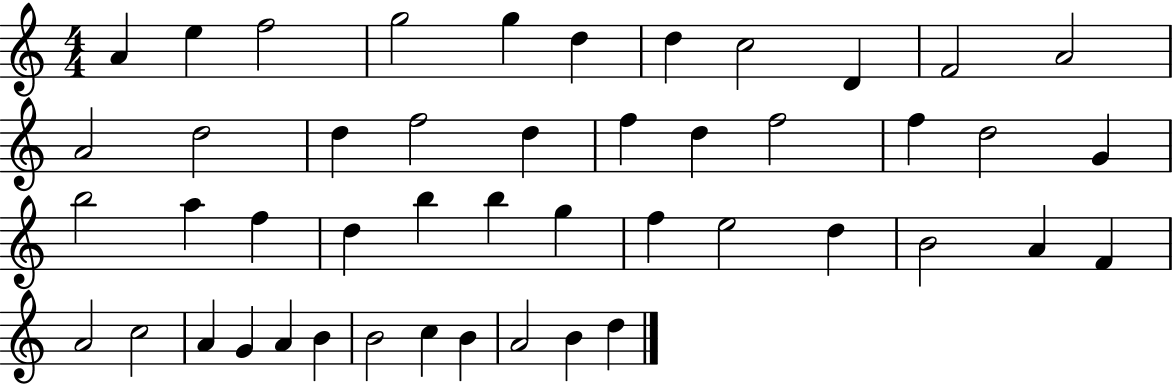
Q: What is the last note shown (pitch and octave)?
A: D5